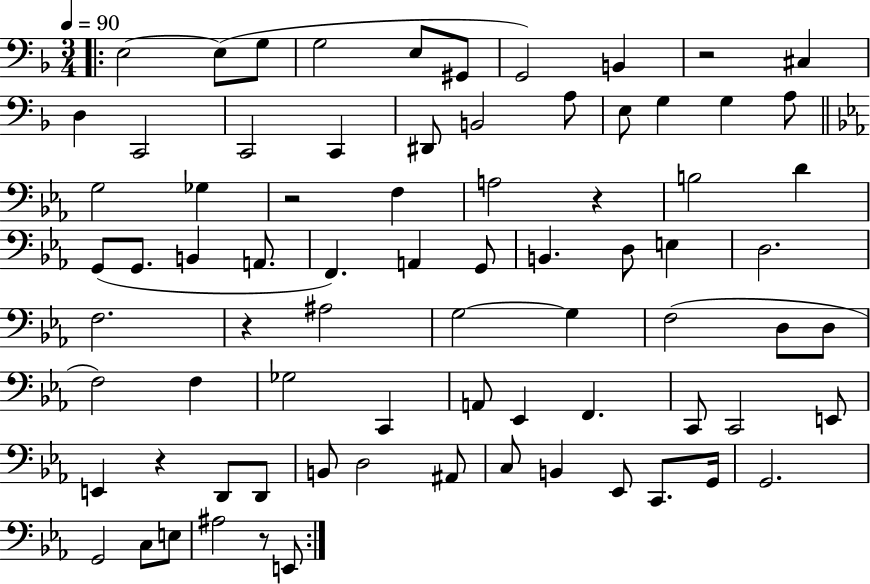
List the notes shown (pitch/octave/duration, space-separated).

E3/h E3/e G3/e G3/h E3/e G#2/e G2/h B2/q R/h C#3/q D3/q C2/h C2/h C2/q D#2/e B2/h A3/e E3/e G3/q G3/q A3/e G3/h Gb3/q R/h F3/q A3/h R/q B3/h D4/q G2/e G2/e. B2/q A2/e. F2/q. A2/q G2/e B2/q. D3/e E3/q D3/h. F3/h. R/q A#3/h G3/h G3/q F3/h D3/e D3/e F3/h F3/q Gb3/h C2/q A2/e Eb2/q F2/q. C2/e C2/h E2/e E2/q R/q D2/e D2/e B2/e D3/h A#2/e C3/e B2/q Eb2/e C2/e. G2/s G2/h. G2/h C3/e E3/e A#3/h R/e E2/e